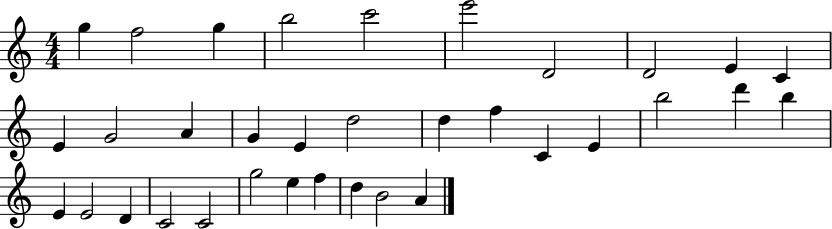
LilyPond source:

{
  \clef treble
  \numericTimeSignature
  \time 4/4
  \key c \major
  g''4 f''2 g''4 | b''2 c'''2 | e'''2 d'2 | d'2 e'4 c'4 | \break e'4 g'2 a'4 | g'4 e'4 d''2 | d''4 f''4 c'4 e'4 | b''2 d'''4 b''4 | \break e'4 e'2 d'4 | c'2 c'2 | g''2 e''4 f''4 | d''4 b'2 a'4 | \break \bar "|."
}